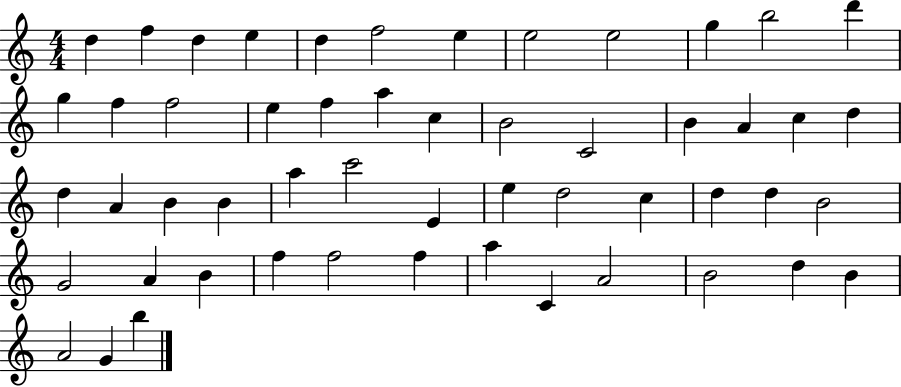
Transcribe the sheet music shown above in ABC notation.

X:1
T:
M:4/4
L:1/8
K:C
d2 f2 d2 e2 | d2 f4 e2 | e4 e4 | g2 b4 d'2 |
g2 f2 f4 | e2 f2 a2 c2 | B4 C4 | B2 A2 c2 d2 |
d2 A2 B2 B2 | a2 c'4 E2 | e2 d4 c2 | d2 d2 B4 |
G4 A2 B2 | f2 f4 f2 | a2 C2 A4 | B4 d2 B2 |
A4 G2 b2 |]